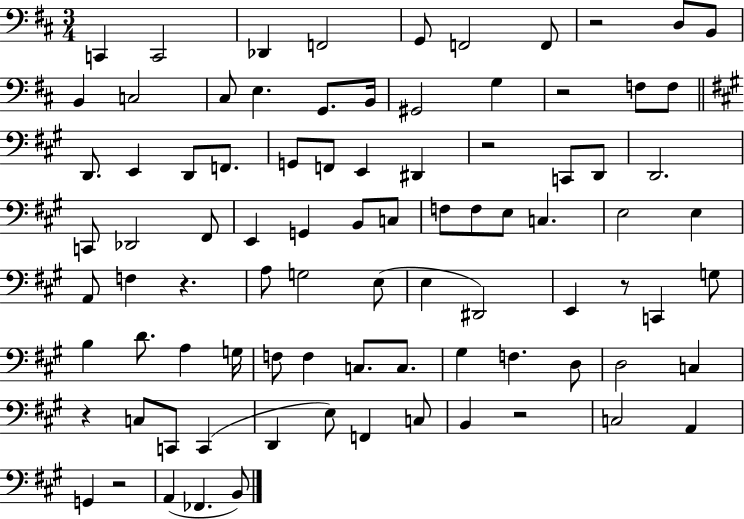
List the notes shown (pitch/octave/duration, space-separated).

C2/q C2/h Db2/q F2/h G2/e F2/h F2/e R/h D3/e B2/e B2/q C3/h C#3/e E3/q. G2/e. B2/s G#2/h G3/q R/h F3/e F3/e D2/e. E2/q D2/e F2/e. G2/e F2/e E2/q D#2/q R/h C2/e D2/e D2/h. C2/e Db2/h F#2/e E2/q G2/q B2/e C3/e F3/e F3/e E3/e C3/q. E3/h E3/q A2/e F3/q R/q. A3/e G3/h E3/e E3/q D#2/h E2/q R/e C2/q G3/e B3/q D4/e. A3/q G3/s F3/e F3/q C3/e. C3/e. G#3/q F3/q. D3/e D3/h C3/q R/q C3/e C2/e C2/q D2/q E3/e F2/q C3/e B2/q R/h C3/h A2/q G2/q R/h A2/q Fb2/q. B2/e